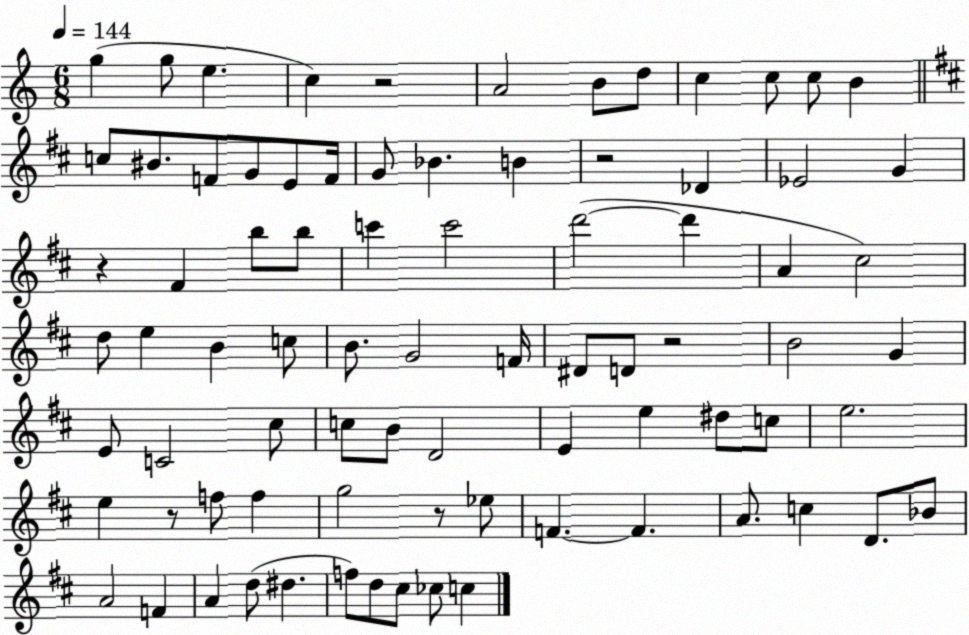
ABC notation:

X:1
T:
M:6/8
L:1/8
Q:1/4=144
K:C
(g2 g e3 | c2) z4 | A4 B d | c2 c c B2 ||
K:D
=c ^B3/2 =F G E =F/2 | G _B3 =B2 | z4 _D2 | _E4 G2 |
z2 F2 b b | =c'2 =c'4 | (d'4- d'2 | A2 c4) |
d e2 B2 =c | B3/2 G4 =F/2 | ^D =D z4 | B4 G2 |
E =C4 ^c | =c B D4 | E2 e2 ^d =c | e6 |
e2 z =f =f2 | g4 z _e | =F3- =F3 | A3/2 =c2 D3/2 _B |
A4 =F2 | A2 (d ^d3 | =f) d c _c =c2 |]